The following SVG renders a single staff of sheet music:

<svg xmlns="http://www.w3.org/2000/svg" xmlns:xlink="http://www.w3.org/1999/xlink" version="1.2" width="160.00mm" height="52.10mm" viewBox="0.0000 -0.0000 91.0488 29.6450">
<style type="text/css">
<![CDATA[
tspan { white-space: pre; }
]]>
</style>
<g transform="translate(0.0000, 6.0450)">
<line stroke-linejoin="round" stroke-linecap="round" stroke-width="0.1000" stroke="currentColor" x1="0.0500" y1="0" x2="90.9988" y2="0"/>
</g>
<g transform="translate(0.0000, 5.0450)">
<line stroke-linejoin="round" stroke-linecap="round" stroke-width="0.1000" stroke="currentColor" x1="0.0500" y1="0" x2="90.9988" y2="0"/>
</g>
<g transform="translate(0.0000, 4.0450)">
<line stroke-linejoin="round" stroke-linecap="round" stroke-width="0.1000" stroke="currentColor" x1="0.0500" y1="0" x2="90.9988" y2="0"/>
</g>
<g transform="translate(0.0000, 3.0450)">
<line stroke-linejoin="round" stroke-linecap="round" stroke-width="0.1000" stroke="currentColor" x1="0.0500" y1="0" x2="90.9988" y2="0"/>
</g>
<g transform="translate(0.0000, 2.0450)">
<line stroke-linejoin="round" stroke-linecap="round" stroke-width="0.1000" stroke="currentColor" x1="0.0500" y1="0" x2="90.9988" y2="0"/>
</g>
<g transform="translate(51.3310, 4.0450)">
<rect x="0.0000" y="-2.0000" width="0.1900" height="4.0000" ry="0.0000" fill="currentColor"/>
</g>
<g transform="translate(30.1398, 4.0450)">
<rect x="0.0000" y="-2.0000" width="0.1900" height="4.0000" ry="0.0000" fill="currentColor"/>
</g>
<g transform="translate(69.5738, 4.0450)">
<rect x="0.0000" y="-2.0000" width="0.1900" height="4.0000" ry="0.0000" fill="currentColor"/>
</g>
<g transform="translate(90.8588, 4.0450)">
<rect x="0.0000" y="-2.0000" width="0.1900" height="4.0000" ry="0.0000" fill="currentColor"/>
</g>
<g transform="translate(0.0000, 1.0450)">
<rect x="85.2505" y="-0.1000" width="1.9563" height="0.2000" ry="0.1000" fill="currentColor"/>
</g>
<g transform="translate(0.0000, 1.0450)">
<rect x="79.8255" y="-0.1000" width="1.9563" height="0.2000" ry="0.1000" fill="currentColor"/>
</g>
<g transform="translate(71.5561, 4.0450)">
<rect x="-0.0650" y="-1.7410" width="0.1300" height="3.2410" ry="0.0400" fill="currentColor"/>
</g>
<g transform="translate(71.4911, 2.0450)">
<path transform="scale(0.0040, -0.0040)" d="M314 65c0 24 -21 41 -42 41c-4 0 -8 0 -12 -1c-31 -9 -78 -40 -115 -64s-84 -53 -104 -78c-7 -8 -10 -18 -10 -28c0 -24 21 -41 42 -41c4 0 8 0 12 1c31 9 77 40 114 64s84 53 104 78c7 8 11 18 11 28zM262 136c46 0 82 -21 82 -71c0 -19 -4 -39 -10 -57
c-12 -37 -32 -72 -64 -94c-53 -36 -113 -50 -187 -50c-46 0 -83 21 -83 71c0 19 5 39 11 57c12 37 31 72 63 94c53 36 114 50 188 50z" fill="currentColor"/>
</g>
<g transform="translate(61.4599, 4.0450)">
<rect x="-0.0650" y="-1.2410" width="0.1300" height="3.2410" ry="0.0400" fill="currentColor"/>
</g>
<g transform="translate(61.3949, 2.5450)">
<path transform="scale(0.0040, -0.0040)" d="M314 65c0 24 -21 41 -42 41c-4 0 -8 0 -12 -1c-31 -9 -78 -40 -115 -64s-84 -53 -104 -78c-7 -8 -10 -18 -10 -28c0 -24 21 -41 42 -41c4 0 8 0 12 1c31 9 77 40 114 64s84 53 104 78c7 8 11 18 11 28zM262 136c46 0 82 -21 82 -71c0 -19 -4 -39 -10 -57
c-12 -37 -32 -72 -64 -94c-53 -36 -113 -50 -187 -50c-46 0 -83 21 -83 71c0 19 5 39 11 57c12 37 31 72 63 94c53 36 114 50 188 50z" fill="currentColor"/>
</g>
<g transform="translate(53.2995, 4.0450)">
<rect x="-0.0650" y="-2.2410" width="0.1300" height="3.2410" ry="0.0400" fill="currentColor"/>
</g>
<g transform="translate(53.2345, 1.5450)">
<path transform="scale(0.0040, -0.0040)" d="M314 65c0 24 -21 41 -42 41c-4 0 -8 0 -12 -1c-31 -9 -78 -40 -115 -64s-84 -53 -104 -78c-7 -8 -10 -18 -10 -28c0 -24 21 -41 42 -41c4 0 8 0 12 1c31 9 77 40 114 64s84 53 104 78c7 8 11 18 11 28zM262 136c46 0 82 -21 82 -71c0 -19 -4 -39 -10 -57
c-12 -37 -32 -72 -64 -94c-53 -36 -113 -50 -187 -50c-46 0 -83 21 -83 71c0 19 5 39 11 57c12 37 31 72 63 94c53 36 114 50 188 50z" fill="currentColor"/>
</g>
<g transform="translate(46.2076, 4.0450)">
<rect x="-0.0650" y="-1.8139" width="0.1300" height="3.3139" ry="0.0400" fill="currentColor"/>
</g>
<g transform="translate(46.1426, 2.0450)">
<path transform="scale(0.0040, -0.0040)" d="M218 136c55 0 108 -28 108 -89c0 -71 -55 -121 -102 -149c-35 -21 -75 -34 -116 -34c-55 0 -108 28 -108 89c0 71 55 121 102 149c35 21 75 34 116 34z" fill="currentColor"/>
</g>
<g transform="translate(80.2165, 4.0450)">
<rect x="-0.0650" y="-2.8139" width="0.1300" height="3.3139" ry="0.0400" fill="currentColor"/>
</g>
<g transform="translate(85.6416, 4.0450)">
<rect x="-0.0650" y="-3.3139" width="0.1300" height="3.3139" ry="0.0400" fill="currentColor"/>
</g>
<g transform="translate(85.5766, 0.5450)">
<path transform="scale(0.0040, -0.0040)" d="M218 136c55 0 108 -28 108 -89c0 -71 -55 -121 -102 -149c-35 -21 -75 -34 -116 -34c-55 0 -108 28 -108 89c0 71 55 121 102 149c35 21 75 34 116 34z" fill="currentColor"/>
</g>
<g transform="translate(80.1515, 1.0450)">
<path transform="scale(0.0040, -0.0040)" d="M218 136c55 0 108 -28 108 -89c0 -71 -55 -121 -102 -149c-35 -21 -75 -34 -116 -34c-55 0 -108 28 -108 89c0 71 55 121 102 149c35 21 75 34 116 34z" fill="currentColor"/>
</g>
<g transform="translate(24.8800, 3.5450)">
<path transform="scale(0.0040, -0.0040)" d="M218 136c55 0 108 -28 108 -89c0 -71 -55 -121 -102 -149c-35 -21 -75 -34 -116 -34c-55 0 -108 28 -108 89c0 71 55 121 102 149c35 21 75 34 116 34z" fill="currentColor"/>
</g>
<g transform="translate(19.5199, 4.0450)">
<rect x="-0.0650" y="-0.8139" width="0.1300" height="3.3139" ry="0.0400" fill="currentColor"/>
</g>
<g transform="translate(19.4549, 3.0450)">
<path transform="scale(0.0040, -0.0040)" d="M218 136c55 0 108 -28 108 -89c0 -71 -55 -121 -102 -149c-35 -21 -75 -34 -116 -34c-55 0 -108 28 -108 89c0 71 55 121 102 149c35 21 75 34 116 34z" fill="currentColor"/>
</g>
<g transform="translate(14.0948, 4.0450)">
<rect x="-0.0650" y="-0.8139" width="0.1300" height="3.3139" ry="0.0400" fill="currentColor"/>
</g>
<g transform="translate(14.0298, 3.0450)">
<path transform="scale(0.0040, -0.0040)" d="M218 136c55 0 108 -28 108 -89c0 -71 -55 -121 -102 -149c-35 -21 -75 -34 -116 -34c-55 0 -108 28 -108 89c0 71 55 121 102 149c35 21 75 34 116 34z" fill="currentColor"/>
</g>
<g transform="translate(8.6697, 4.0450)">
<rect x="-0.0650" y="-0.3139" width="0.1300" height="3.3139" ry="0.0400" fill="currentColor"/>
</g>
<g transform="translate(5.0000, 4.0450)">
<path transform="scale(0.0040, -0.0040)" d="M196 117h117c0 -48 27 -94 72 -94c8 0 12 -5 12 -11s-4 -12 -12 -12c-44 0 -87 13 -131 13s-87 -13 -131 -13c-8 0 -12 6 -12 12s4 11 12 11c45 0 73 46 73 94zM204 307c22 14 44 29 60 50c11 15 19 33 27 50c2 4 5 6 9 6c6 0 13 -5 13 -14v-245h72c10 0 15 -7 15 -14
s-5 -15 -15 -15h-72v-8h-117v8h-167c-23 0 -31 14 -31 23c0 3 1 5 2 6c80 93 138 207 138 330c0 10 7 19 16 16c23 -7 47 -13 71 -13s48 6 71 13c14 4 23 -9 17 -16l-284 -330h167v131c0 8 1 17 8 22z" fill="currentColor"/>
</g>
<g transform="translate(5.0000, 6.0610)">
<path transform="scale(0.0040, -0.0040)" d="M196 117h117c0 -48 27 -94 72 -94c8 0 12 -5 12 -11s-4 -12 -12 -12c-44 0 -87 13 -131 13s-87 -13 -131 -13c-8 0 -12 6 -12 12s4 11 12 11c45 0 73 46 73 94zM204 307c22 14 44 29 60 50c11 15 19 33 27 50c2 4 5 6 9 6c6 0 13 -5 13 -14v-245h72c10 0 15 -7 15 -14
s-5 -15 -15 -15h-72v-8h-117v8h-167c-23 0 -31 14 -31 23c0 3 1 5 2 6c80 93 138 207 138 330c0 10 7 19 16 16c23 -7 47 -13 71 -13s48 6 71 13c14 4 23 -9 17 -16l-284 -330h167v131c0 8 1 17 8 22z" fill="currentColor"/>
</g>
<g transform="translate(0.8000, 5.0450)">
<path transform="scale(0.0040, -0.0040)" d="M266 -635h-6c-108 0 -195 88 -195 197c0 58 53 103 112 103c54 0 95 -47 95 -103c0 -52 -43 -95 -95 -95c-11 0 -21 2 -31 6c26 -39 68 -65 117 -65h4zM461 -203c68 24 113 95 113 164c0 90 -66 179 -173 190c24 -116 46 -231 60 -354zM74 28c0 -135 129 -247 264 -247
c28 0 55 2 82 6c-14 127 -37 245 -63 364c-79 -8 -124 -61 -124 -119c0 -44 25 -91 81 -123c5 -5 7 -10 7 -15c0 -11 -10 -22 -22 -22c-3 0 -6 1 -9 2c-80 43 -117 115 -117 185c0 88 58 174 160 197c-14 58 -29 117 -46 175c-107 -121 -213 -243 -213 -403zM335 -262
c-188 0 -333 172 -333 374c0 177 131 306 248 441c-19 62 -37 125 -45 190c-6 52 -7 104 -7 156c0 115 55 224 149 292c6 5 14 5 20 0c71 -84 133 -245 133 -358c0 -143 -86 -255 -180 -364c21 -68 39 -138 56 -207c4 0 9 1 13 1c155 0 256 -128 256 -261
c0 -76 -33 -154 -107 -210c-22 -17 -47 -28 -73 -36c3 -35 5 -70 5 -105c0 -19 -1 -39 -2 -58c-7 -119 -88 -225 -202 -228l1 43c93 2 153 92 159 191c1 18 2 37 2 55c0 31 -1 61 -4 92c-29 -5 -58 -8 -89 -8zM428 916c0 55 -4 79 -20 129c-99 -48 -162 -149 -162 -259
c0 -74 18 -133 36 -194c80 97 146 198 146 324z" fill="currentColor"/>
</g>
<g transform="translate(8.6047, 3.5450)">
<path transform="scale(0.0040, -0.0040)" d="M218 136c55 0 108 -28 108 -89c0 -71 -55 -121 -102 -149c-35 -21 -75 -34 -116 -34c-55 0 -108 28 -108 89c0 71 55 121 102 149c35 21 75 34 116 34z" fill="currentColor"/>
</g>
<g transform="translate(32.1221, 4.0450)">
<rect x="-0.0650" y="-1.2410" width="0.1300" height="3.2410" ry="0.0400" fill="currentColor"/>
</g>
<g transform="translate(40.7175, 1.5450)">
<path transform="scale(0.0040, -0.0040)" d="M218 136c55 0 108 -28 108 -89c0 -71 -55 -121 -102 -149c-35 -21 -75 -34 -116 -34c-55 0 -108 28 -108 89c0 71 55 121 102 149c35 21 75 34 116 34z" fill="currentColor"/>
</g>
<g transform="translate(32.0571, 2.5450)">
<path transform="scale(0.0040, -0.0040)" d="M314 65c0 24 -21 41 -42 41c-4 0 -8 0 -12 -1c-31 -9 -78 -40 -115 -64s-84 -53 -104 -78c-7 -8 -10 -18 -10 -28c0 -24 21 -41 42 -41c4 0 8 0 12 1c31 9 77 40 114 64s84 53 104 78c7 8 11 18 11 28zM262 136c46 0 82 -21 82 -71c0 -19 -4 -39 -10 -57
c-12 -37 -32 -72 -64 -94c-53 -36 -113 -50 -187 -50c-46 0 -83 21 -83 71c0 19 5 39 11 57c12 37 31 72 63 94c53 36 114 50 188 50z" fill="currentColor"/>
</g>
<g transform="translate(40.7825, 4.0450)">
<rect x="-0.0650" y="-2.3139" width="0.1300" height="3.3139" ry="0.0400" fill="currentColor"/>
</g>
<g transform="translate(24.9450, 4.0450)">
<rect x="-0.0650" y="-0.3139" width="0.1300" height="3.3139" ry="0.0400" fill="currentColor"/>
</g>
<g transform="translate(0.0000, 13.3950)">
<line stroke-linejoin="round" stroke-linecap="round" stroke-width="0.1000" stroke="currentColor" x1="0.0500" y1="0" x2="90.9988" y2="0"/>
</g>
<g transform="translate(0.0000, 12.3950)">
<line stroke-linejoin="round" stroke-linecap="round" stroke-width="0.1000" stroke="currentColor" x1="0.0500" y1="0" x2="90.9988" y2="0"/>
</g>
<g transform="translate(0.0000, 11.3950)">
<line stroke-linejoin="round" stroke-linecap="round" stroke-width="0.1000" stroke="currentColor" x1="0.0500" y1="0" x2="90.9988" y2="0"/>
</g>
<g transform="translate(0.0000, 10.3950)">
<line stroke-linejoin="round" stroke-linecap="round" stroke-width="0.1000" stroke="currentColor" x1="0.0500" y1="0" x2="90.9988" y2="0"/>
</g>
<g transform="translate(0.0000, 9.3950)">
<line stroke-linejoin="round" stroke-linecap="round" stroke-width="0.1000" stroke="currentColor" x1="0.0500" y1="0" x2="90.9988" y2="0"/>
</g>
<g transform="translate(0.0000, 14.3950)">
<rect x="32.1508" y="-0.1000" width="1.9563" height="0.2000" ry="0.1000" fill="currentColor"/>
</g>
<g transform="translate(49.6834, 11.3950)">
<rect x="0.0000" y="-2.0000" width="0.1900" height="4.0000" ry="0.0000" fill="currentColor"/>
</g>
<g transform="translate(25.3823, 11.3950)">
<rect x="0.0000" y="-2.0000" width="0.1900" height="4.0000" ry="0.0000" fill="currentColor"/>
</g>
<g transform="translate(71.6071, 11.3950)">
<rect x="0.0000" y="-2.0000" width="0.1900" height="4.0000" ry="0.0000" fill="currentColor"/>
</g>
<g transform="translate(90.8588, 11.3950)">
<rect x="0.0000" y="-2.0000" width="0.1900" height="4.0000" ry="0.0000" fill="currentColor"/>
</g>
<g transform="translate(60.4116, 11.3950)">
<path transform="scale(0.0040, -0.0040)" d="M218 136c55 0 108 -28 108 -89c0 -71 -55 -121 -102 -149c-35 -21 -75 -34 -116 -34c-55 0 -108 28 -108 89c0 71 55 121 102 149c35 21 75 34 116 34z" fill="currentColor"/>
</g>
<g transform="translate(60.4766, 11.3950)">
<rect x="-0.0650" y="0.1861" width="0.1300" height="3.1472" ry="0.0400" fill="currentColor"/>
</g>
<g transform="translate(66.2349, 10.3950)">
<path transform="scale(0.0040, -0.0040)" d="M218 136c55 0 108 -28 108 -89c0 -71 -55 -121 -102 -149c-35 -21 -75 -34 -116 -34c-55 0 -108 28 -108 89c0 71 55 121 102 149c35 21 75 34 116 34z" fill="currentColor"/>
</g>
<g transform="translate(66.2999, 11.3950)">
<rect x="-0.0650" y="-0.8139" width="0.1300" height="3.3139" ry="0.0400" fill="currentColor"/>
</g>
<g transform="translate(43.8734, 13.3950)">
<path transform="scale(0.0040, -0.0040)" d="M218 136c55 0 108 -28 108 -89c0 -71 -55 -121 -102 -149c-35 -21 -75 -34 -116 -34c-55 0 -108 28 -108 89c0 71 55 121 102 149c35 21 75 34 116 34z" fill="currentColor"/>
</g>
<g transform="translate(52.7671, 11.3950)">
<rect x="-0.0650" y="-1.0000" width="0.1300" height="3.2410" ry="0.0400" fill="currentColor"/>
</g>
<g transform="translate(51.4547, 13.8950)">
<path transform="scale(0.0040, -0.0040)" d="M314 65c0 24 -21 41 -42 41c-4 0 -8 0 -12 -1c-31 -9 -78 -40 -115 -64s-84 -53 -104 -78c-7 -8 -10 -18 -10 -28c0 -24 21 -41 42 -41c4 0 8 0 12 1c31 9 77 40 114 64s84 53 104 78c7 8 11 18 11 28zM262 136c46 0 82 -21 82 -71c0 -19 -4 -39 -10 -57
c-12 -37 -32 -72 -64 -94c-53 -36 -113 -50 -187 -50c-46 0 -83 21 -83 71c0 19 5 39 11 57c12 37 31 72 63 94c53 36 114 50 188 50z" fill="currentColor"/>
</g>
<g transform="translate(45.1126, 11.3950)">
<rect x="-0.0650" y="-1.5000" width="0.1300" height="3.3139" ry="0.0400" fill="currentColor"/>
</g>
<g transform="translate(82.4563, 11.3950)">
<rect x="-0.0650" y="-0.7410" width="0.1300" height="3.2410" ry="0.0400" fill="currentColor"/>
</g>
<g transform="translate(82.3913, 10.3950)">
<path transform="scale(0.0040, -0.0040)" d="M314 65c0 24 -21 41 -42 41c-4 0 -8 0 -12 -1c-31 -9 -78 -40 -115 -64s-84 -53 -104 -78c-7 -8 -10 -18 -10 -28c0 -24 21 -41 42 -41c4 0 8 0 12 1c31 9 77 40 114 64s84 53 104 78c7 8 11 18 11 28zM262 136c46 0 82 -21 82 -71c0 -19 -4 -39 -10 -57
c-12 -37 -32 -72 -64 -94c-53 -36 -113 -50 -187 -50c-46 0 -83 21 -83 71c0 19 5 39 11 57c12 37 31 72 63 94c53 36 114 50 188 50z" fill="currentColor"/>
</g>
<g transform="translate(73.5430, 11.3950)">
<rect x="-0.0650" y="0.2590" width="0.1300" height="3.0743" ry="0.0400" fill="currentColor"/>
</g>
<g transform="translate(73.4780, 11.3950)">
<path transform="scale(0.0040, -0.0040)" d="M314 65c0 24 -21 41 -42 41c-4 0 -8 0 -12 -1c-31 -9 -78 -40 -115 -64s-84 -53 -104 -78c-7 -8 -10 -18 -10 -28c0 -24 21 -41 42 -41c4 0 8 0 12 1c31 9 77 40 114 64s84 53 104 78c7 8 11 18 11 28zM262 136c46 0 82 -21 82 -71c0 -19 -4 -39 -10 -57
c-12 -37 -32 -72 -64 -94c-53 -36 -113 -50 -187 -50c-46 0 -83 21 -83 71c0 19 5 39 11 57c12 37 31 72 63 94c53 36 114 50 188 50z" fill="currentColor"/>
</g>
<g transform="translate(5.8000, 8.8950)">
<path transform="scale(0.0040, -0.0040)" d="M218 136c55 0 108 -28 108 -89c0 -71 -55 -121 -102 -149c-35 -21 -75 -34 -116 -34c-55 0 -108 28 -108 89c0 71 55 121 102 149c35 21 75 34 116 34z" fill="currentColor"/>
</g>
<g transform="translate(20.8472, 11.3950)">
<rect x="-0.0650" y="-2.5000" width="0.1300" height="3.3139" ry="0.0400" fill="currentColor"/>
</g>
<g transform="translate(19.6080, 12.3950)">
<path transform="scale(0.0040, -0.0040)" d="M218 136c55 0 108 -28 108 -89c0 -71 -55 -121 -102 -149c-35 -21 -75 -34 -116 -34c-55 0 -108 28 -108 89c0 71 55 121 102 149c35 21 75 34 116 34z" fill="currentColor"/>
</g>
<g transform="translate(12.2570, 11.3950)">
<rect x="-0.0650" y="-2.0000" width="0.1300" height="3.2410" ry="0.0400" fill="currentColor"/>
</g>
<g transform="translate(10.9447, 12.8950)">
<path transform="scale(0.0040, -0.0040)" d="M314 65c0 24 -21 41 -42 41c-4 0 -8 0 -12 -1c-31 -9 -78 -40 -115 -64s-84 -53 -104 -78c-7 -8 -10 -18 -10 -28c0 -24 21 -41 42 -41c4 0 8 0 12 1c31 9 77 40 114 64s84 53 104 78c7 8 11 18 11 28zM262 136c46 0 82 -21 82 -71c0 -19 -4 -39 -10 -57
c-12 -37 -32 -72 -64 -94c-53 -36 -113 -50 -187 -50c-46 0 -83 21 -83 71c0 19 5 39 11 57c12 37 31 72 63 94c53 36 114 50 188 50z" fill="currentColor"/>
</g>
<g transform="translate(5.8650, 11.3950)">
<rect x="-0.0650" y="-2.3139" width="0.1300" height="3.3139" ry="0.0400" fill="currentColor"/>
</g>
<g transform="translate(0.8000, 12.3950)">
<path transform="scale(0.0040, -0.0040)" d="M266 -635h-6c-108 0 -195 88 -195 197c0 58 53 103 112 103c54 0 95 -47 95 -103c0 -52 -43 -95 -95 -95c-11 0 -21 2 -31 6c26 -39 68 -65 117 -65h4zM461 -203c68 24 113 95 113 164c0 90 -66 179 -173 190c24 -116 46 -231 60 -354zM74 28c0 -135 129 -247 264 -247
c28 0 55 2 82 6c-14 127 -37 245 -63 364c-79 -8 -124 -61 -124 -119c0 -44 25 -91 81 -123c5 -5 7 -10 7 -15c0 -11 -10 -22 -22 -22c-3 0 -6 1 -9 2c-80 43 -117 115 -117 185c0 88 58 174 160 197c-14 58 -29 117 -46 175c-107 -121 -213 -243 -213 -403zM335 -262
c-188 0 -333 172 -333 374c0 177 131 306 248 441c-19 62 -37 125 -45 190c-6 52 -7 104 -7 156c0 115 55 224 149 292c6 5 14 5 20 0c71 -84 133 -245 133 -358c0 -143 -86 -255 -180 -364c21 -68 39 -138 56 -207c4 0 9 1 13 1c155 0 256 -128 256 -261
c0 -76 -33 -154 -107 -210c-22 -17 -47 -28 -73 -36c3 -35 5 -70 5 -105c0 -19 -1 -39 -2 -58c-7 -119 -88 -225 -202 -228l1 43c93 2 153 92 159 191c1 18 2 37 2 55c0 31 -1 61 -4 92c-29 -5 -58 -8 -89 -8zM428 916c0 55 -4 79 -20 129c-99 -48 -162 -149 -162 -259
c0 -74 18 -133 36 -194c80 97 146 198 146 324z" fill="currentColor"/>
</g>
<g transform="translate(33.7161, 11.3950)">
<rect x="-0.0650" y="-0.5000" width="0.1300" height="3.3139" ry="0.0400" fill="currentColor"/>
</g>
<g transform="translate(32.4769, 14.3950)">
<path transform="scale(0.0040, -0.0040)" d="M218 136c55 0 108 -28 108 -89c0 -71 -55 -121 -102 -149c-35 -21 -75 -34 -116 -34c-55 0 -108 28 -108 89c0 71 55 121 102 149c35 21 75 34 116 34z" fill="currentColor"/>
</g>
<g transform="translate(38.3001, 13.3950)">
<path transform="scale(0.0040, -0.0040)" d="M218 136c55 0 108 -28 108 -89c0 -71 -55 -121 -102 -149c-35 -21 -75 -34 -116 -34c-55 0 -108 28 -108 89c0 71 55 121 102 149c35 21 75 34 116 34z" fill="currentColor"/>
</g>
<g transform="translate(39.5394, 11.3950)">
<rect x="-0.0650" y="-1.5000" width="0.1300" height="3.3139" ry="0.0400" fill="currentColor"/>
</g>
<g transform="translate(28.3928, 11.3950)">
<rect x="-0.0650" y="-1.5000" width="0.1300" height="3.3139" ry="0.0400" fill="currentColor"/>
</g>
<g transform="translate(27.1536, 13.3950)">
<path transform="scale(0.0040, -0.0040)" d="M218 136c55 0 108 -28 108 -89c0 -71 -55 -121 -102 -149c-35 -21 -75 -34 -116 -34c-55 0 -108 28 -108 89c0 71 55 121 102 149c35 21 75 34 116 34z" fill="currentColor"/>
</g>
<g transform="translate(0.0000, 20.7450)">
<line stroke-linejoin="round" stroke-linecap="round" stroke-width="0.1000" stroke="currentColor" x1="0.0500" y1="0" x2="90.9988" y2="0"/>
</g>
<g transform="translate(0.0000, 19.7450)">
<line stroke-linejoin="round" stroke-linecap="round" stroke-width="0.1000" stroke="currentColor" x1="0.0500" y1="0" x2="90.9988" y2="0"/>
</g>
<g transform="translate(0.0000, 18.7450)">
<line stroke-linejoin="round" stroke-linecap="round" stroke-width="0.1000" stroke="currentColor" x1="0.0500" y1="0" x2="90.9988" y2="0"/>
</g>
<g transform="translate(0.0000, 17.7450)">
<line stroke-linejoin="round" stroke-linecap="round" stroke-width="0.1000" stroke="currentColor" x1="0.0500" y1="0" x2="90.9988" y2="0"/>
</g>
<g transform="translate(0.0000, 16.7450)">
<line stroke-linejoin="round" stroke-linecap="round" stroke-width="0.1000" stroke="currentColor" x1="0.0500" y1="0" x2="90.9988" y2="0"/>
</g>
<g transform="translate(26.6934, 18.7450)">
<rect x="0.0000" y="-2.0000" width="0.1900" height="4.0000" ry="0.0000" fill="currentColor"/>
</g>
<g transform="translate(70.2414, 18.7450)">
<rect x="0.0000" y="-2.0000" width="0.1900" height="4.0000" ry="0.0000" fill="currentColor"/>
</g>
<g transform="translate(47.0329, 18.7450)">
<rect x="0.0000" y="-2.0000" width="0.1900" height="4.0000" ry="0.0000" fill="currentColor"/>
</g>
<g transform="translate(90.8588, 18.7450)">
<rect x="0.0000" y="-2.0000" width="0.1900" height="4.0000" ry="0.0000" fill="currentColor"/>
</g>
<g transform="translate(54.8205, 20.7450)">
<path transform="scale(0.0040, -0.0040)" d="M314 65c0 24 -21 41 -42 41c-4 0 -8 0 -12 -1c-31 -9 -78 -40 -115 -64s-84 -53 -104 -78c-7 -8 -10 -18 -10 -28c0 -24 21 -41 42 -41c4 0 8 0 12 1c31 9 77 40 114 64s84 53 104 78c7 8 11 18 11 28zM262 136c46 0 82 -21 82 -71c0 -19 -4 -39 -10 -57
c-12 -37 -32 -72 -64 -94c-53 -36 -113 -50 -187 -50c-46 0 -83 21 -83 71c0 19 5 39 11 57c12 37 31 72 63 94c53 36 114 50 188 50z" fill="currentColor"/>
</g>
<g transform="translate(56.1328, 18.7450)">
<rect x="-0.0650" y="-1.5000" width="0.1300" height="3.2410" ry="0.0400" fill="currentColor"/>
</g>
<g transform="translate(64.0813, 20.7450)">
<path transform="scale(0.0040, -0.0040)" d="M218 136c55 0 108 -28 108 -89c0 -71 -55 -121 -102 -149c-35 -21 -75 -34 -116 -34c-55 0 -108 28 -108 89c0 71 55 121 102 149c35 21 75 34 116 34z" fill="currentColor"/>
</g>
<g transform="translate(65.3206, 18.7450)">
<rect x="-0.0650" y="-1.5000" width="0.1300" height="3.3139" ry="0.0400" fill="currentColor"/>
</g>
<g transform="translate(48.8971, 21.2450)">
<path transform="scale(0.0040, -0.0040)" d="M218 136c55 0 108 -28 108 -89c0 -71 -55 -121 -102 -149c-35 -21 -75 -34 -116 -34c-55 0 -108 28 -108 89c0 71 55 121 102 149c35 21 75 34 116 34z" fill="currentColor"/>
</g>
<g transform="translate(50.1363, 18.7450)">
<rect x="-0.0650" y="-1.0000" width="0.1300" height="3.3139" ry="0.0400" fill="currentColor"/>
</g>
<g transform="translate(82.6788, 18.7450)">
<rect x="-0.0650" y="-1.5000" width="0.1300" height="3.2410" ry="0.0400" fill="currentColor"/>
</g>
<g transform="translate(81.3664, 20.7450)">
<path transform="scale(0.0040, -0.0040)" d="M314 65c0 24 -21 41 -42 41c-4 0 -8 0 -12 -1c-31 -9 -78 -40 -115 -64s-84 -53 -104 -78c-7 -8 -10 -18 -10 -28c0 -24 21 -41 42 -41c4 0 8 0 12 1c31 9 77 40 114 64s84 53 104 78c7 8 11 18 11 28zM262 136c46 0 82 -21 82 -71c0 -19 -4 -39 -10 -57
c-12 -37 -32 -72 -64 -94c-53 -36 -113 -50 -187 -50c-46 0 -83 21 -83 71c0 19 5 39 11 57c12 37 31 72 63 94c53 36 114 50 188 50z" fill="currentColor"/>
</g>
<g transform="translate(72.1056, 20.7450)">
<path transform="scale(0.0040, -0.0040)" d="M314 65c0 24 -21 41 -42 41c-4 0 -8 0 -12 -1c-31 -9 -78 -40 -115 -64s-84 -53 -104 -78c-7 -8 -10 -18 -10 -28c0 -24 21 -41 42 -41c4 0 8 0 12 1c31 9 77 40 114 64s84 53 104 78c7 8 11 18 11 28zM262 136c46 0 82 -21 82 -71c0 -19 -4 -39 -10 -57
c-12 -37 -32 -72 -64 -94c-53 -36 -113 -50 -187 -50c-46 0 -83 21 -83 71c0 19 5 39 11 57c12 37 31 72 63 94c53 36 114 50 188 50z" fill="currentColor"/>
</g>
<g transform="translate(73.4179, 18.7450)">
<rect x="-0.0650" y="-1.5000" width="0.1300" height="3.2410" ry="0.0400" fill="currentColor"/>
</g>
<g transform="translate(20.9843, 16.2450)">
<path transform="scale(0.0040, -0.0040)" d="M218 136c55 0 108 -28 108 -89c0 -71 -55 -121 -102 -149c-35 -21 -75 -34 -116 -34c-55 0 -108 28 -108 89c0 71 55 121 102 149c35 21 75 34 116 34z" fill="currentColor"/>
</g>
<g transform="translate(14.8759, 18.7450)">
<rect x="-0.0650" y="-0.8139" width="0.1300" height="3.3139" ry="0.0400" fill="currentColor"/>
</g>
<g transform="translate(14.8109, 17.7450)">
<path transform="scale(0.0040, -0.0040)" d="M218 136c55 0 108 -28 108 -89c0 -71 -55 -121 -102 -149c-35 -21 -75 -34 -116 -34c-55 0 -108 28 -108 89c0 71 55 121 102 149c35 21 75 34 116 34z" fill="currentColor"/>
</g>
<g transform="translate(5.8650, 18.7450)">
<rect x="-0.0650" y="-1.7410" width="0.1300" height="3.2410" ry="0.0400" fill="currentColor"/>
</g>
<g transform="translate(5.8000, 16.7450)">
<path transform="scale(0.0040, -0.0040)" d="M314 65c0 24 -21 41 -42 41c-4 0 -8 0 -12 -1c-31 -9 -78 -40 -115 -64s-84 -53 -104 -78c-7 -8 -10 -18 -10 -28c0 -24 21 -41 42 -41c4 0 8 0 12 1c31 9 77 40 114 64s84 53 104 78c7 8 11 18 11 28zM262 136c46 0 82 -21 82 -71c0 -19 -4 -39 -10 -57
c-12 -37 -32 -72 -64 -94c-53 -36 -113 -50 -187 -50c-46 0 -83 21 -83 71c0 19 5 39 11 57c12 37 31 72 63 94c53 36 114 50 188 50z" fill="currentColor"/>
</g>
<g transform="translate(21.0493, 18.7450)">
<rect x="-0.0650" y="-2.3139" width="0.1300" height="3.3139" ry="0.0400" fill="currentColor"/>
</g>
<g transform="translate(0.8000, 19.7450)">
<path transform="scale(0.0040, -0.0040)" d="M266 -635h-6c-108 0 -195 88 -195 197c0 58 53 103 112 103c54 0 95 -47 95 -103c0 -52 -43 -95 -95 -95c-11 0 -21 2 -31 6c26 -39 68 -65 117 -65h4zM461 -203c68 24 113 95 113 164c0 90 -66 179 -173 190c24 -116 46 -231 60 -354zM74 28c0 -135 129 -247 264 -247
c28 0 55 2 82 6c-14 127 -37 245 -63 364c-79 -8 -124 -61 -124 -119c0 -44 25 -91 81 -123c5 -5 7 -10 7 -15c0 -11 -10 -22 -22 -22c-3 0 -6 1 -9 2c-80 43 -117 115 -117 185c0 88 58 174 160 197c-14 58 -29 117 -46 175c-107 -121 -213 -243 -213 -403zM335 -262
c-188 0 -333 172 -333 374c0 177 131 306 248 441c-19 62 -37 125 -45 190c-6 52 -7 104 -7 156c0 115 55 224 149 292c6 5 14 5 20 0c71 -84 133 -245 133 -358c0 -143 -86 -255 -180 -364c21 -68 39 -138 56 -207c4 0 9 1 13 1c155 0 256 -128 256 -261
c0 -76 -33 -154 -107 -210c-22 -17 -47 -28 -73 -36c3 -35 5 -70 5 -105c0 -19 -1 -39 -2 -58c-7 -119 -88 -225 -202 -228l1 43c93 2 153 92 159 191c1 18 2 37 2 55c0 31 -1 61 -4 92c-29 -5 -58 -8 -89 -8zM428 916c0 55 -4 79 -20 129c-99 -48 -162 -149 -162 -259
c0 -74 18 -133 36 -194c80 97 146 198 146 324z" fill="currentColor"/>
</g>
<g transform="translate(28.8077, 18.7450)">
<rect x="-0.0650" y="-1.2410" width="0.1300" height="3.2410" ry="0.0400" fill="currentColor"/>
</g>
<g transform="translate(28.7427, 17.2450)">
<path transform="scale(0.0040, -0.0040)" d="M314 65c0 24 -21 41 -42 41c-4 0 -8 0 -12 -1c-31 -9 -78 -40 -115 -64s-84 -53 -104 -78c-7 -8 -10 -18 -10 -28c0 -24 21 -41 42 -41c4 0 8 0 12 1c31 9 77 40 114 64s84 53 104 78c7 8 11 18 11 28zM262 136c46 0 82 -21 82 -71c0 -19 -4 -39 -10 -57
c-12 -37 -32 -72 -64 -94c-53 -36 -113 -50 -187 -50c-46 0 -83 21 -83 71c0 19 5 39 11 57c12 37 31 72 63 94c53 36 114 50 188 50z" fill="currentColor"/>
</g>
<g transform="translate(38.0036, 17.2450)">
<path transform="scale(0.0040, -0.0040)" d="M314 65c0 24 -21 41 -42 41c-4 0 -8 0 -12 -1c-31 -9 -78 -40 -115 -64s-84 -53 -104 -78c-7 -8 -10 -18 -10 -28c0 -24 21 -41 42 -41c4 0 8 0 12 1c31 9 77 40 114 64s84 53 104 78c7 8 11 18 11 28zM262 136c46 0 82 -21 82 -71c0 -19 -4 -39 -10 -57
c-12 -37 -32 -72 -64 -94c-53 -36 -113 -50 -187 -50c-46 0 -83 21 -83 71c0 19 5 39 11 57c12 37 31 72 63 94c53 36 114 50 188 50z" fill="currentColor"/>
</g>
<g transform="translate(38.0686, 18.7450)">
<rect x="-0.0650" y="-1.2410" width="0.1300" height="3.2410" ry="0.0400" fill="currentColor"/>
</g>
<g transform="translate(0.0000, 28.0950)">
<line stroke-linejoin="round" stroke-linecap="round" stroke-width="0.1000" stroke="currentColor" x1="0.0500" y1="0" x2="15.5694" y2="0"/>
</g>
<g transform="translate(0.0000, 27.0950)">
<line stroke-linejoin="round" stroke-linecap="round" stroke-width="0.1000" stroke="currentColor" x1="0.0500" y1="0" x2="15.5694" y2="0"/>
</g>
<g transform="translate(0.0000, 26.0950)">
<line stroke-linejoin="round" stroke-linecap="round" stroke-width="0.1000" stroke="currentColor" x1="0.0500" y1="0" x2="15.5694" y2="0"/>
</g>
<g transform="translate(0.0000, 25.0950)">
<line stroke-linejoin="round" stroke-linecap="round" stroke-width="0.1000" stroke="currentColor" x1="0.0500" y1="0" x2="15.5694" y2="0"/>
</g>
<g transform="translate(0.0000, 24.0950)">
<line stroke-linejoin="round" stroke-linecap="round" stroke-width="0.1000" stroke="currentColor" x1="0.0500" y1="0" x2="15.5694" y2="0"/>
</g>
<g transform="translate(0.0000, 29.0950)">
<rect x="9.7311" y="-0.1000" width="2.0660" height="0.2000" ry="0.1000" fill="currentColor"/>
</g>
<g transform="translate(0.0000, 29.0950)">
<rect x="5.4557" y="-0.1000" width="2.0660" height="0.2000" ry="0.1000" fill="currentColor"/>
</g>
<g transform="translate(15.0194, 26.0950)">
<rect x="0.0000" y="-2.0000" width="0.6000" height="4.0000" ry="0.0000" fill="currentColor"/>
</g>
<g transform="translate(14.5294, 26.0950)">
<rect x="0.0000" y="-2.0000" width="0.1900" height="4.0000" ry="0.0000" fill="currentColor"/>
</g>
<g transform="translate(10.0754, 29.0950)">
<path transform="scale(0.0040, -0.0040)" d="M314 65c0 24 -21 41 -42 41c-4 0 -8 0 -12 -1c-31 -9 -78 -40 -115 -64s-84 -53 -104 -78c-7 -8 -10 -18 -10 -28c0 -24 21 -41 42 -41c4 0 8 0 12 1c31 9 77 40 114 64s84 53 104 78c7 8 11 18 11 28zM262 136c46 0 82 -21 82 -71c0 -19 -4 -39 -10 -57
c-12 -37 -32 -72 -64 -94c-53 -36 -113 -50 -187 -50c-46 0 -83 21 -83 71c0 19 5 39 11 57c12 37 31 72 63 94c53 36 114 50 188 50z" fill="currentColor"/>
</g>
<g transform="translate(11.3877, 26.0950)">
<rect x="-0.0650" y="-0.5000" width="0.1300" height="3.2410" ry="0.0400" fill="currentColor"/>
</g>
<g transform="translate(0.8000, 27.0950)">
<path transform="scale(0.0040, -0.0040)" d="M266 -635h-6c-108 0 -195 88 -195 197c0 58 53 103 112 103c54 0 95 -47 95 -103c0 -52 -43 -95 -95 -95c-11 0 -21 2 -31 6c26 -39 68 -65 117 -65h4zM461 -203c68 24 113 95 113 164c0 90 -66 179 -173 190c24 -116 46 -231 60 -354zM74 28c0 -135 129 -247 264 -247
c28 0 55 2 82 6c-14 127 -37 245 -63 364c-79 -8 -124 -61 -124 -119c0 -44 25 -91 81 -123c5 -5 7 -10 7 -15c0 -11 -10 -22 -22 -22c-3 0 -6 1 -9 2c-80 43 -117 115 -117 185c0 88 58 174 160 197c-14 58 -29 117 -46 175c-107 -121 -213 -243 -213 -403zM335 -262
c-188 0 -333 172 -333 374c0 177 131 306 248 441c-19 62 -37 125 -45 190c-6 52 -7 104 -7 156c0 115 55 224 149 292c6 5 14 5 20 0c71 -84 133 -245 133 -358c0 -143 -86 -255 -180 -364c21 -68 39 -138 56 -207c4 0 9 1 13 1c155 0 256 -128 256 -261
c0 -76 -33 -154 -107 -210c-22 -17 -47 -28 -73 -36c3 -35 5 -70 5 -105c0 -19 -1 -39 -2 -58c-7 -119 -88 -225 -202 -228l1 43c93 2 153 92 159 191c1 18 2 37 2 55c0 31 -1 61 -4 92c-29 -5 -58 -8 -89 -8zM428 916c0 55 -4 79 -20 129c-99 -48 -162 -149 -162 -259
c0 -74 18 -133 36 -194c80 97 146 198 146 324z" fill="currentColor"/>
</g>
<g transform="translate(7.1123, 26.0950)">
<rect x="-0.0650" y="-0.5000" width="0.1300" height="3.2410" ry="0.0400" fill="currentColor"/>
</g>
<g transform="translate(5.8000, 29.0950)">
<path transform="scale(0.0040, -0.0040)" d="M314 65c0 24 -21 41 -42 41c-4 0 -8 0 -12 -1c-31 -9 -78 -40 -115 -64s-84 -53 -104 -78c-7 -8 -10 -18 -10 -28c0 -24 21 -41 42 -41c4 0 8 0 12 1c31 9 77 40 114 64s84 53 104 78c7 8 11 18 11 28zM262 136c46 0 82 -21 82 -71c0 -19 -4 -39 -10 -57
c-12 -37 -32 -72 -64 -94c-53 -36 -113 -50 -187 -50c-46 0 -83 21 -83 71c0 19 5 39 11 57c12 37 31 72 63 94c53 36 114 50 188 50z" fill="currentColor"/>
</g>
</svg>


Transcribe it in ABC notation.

X:1
T:
M:4/4
L:1/8
K:C
c2 d2 d2 c2 | e4 g2 f2 | g4 e4 | f4 a2 b2 |
g2 F4 G2 | E2 C2 E2 E2 | D4 B2 d2 | B4 d4 |
f4 d2 g2 | e4 e4 | D2 E4 E2 | E4 E4 |
C4 C4 |]